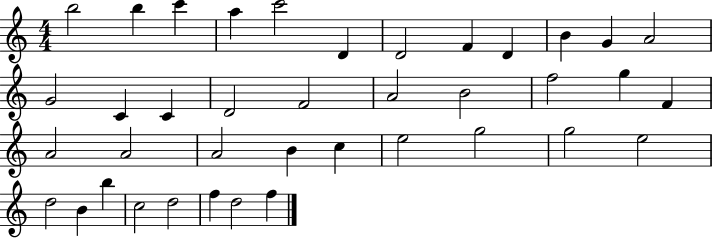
X:1
T:
M:4/4
L:1/8
K:C
b4 b2 c'2 | a2 c'4 D2 | D4 F2 D2 | B2 G2 A4 |
G4 C2 C2 | D4 F4 | A4 B4 | f4 g2 F2 |
A4 A4 | A4 B2 c2 | e4 g4 | g4 e4 |
d4 B2 b2 | c4 d4 | f2 d4 f2 |]